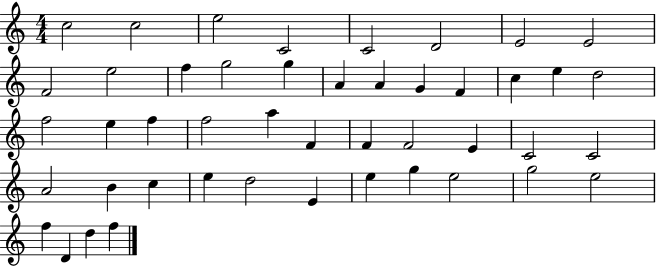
X:1
T:
M:4/4
L:1/8
K:C
c4 c4 | e4 C4 | C4 D4 | E4 E4 |
F4 e4 | f2 g4 g2 | A2 A2 G2 F2 | c2 e2 d4 |
f4 e2 f2 | f4 a2 F2 | F2 F4 E2 | C4 C4 |
A4 B2 c2 | e2 d4 E2 | e2 g2 e4 | g4 e4 |
f2 D2 d2 f2 |]